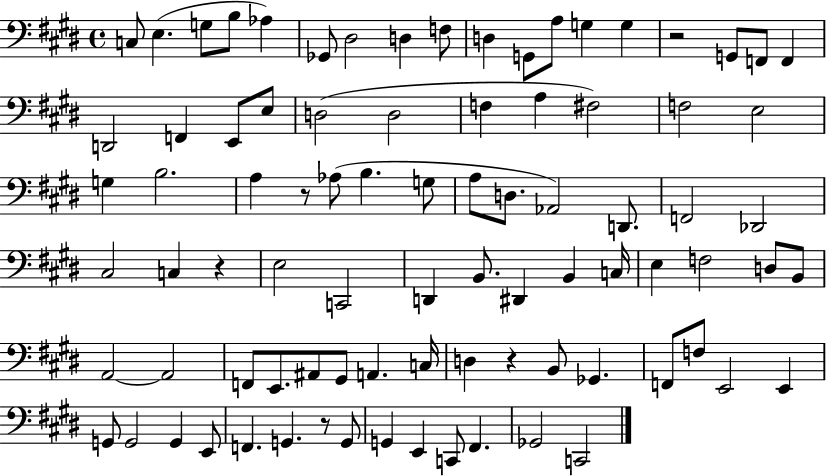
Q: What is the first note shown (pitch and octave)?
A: C3